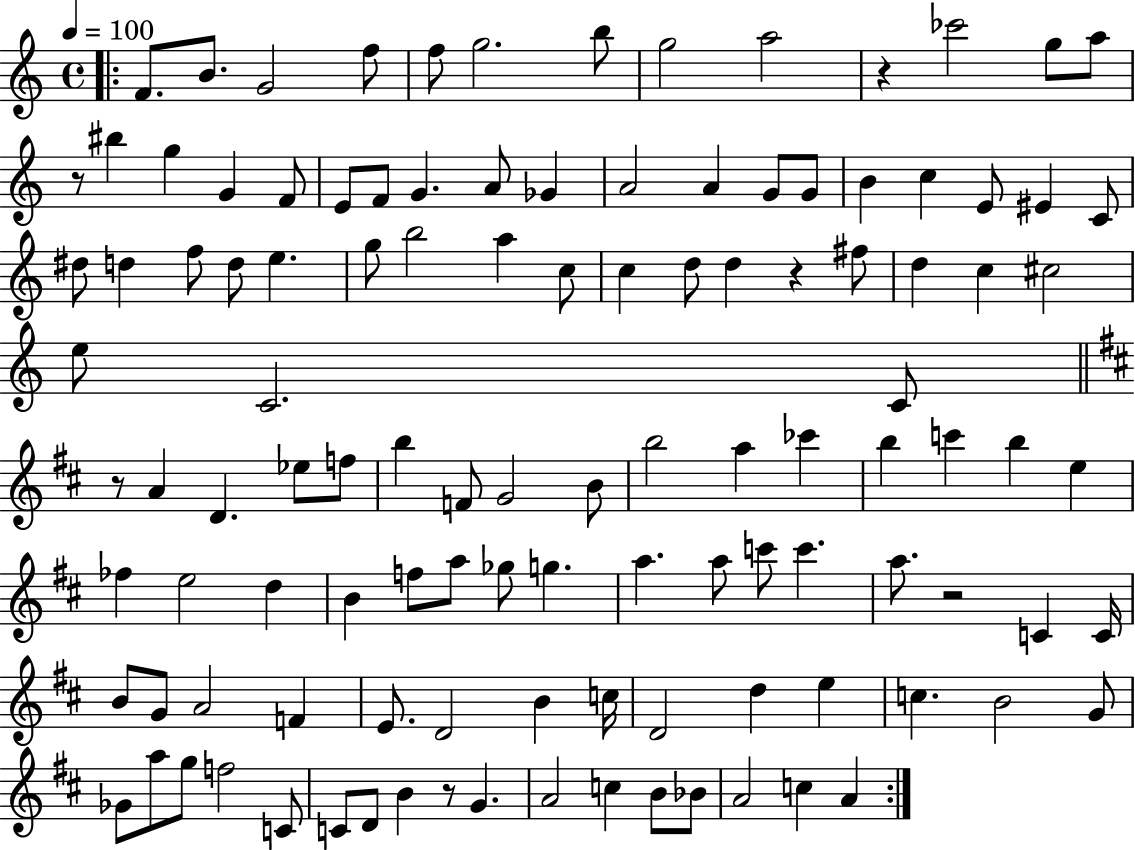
F4/e. B4/e. G4/h F5/e F5/e G5/h. B5/e G5/h A5/h R/q Cb6/h G5/e A5/e R/e B#5/q G5/q G4/q F4/e E4/e F4/e G4/q. A4/e Gb4/q A4/h A4/q G4/e G4/e B4/q C5/q E4/e E#4/q C4/e D#5/e D5/q F5/e D5/e E5/q. G5/e B5/h A5/q C5/e C5/q D5/e D5/q R/q F#5/e D5/q C5/q C#5/h E5/e C4/h. C4/e R/e A4/q D4/q. Eb5/e F5/e B5/q F4/e G4/h B4/e B5/h A5/q Cb6/q B5/q C6/q B5/q E5/q Fb5/q E5/h D5/q B4/q F5/e A5/e Gb5/e G5/q. A5/q. A5/e C6/e C6/q. A5/e. R/h C4/q C4/s B4/e G4/e A4/h F4/q E4/e. D4/h B4/q C5/s D4/h D5/q E5/q C5/q. B4/h G4/e Gb4/e A5/e G5/e F5/h C4/e C4/e D4/e B4/q R/e G4/q. A4/h C5/q B4/e Bb4/e A4/h C5/q A4/q